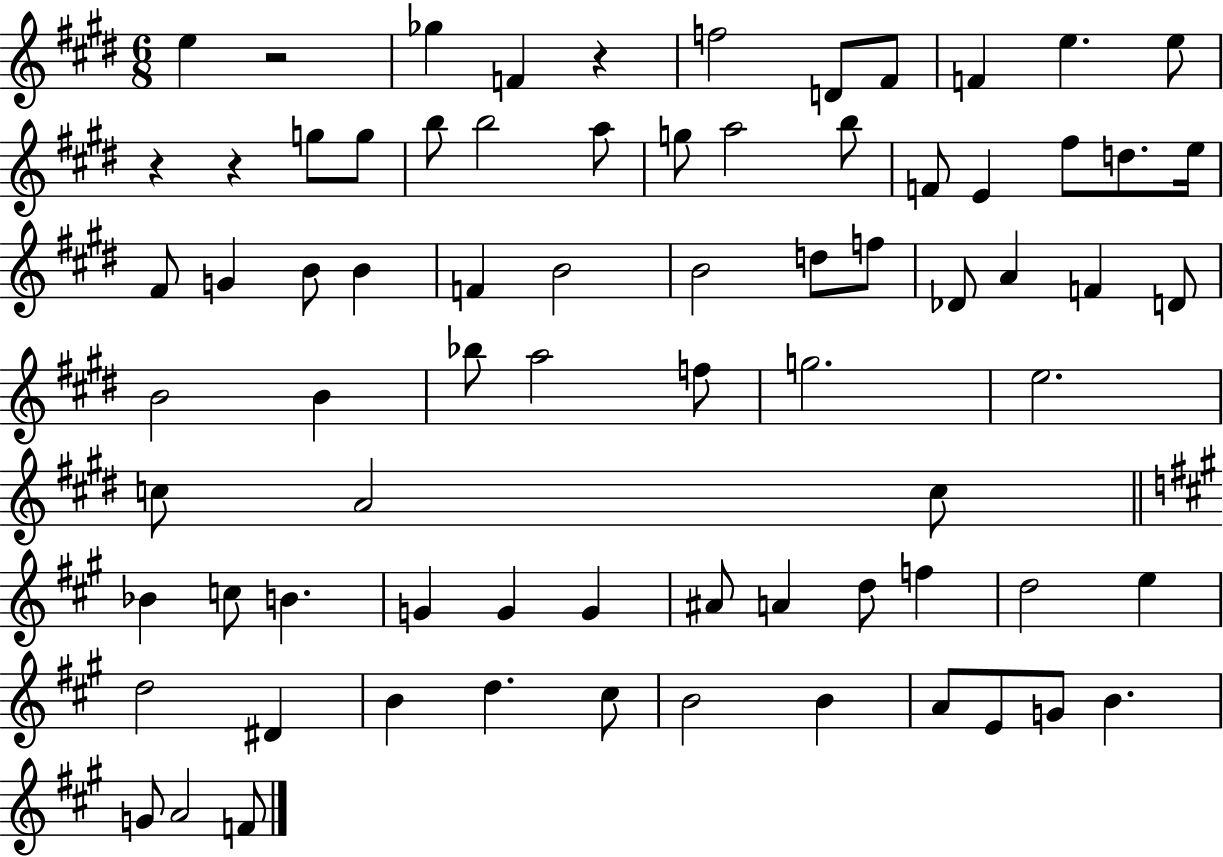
X:1
T:
M:6/8
L:1/8
K:E
e2 z4 | _g2 =F2 z2 | =f4 =D ^F | =F2 e3 e |
z2 z2 =g =g | b b4 a | =g a4 b | =F E2 ^f =d3/2 e/2 |
F =G2 B B2 | =F2 B4 | B4 =d =f | _D A2 =F2 =D |
B4 B2 | _b a4 =f | =g6 | e6 |
=c A4 =c ||
K:A
_B2 =c =B3 | =G2 =G2 =G2 | ^A =A2 d =f2 | d4 e2 |
d4 ^D2 | B2 d3 c | B4 B2 | A E =G B3 |
=G A4 =F |]